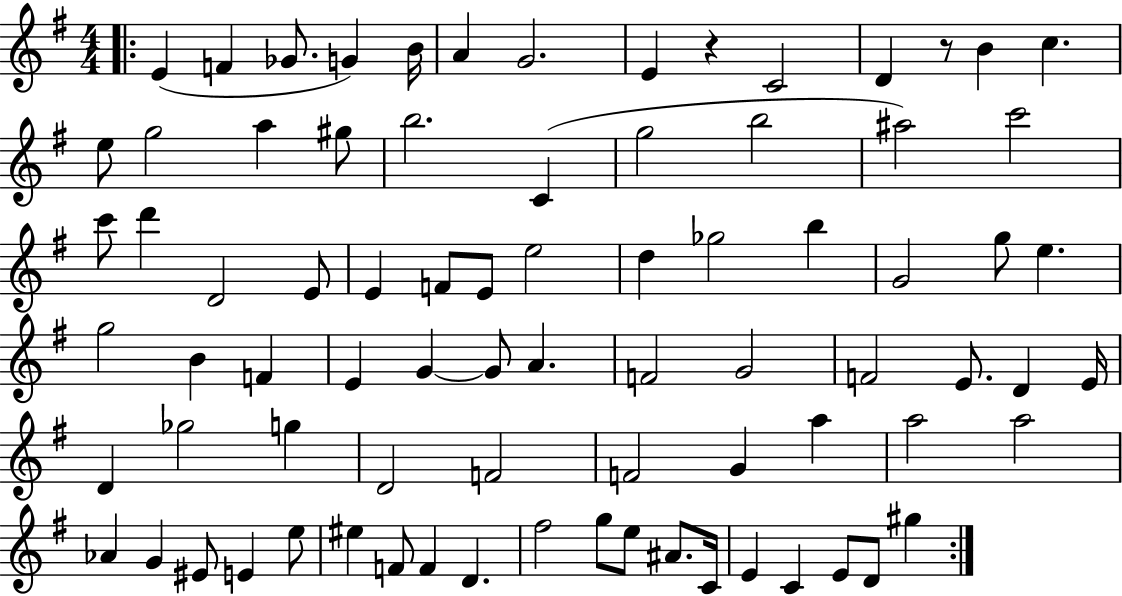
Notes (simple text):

E4/q F4/q Gb4/e. G4/q B4/s A4/q G4/h. E4/q R/q C4/h D4/q R/e B4/q C5/q. E5/e G5/h A5/q G#5/e B5/h. C4/q G5/h B5/h A#5/h C6/h C6/e D6/q D4/h E4/e E4/q F4/e E4/e E5/h D5/q Gb5/h B5/q G4/h G5/e E5/q. G5/h B4/q F4/q E4/q G4/q G4/e A4/q. F4/h G4/h F4/h E4/e. D4/q E4/s D4/q Gb5/h G5/q D4/h F4/h F4/h G4/q A5/q A5/h A5/h Ab4/q G4/q E#4/e E4/q E5/e E#5/q F4/e F4/q D4/q. F#5/h G5/e E5/e A#4/e. C4/s E4/q C4/q E4/e D4/e G#5/q